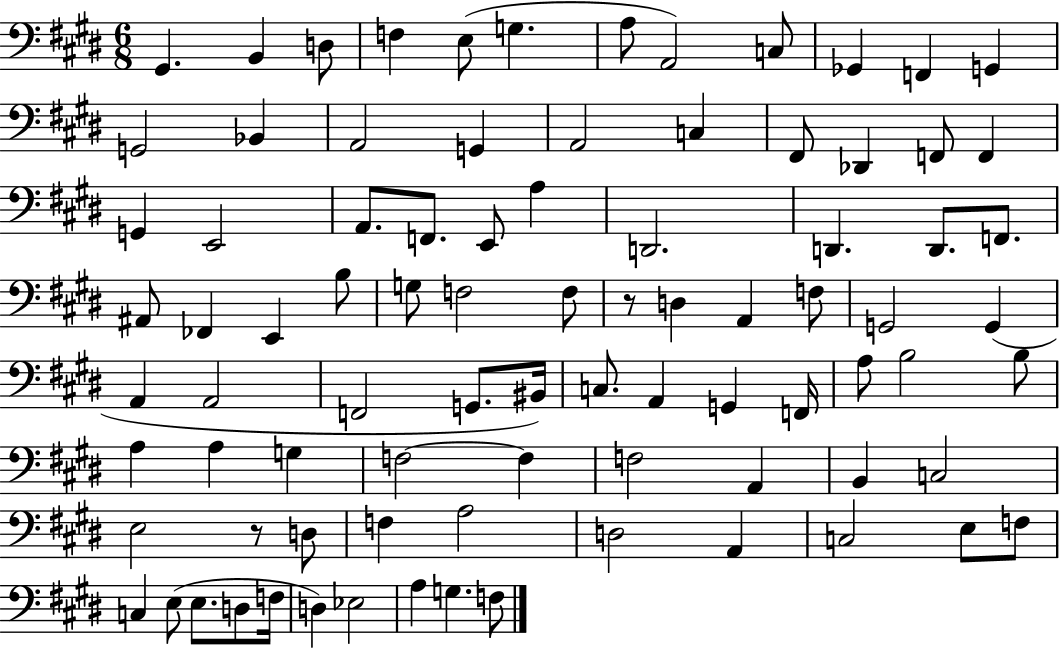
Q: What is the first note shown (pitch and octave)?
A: G#2